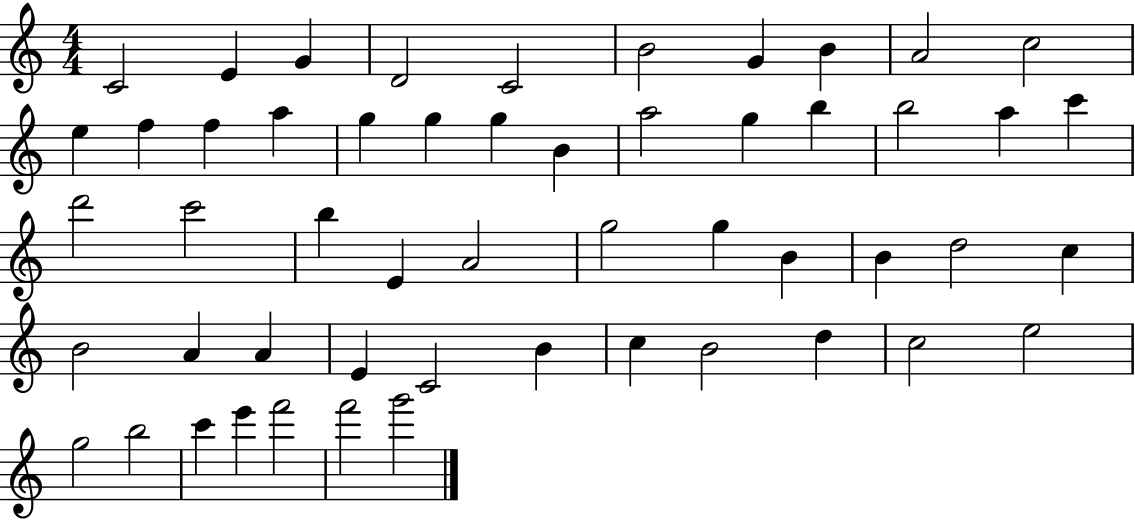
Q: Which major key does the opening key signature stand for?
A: C major